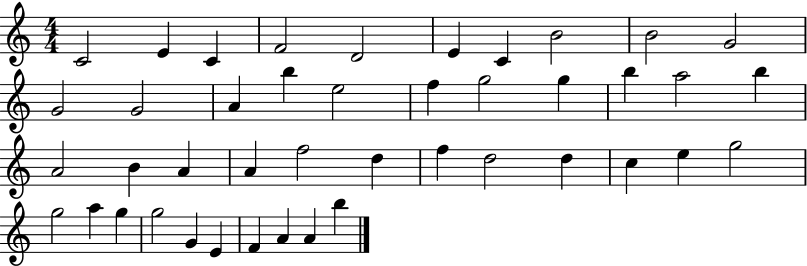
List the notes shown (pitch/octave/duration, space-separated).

C4/h E4/q C4/q F4/h D4/h E4/q C4/q B4/h B4/h G4/h G4/h G4/h A4/q B5/q E5/h F5/q G5/h G5/q B5/q A5/h B5/q A4/h B4/q A4/q A4/q F5/h D5/q F5/q D5/h D5/q C5/q E5/q G5/h G5/h A5/q G5/q G5/h G4/q E4/q F4/q A4/q A4/q B5/q